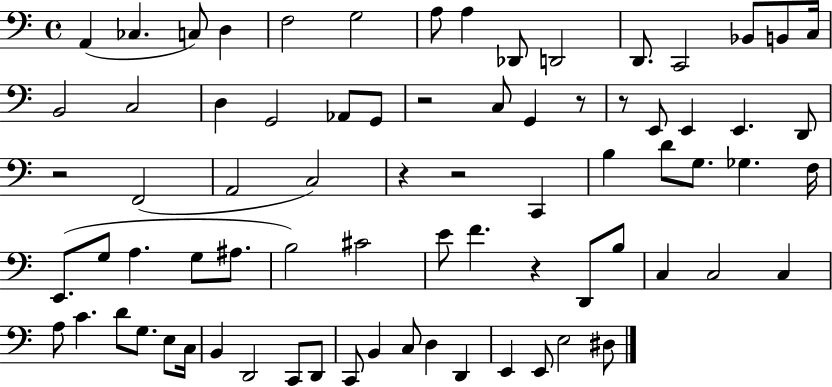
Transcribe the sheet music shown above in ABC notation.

X:1
T:
M:C
L:1/8
K:C clef=bass
(A,,2 _C,3 =C,) D,2 | F,4 G,4 | A, A,2 _D,, =D,,4 | D,,3/2 C,,4 _B,, =B,, C,/2 |
B,,4 C,4 | D,2 G,,4 _A,, G,, | z4 C, G,,2 z | z E,, E,,2 E,,3 D,, |
z4 (F,,4 | A,,4 C,4) | z2 z4 C,,2 | B,2 D G,3/2 _G,3 F,/2 |
(E,,3/2 G, A,3 G, ^A,3/2 | B,4) ^C4 | E F3 z2 D,, B, | C,2 C,4 C,2 |
A, C3 D G,3/2 E, C,/2 | B,,2 D,,4 C,, D,, | C,, B,,2 C, D,2 D,,2 | E,,2 E,, E,4 ^D, |]